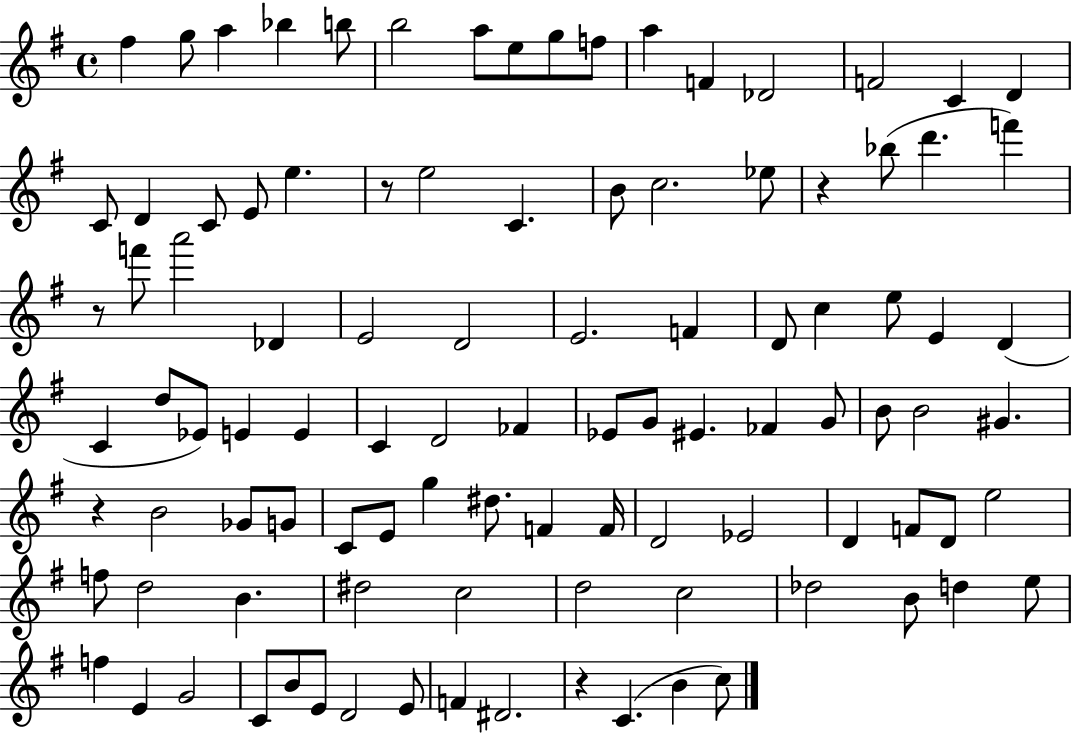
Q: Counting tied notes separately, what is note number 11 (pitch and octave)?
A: A5